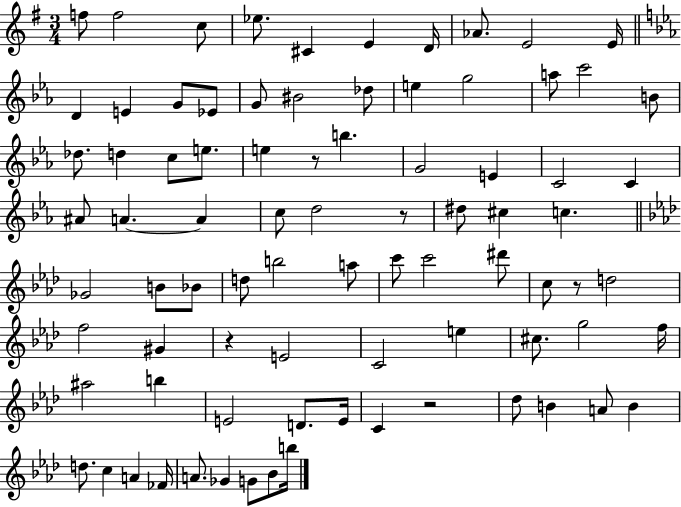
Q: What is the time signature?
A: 3/4